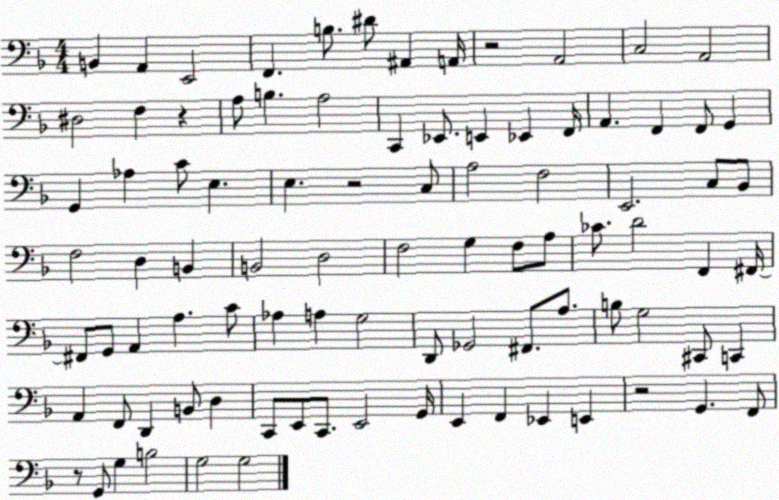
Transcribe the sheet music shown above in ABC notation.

X:1
T:
M:4/4
L:1/8
K:F clef=bass
=B,,2 A,,2 E,,4 | F,,3 =B,3/2 ^D ^A,,2 =A,,/2 | z4 A,,4 | C,4 A,,4 |
^D,4 F,2 z2 | A, =B,3 A,4 | C,,2 _E,,3/2 =E,,2 _E,,2 F,,/2 | A,,3 F,,2 F,, G,,2 |
G,,2 _A,2 C E,3 | E,3 z4 C, | A,4 F,4 | E,,6 C, B,, |
F,4 D,2 =B,,2 | =B,,4 D,4 | F,4 G,2 F, A, | _C3/2 D4 F,,2 ^F,,/2- |
^F,, G,, A,,2 A,3 C | _A,2 =A,2 G,4 | D,, _G,,4 ^F,,3/2 A,3/2 | =B, G,4 ^C,, =C,,2 |
A,,2 F,, D,,2 =B,, D,2 | C,, E,, C,,3/2 E,,4 G,,/2 | E,,2 F,,2 _E,,2 =E,,2 | z4 G,,3 F,, |
z G,, G,2 =B,4 | G,4 G,4 |]